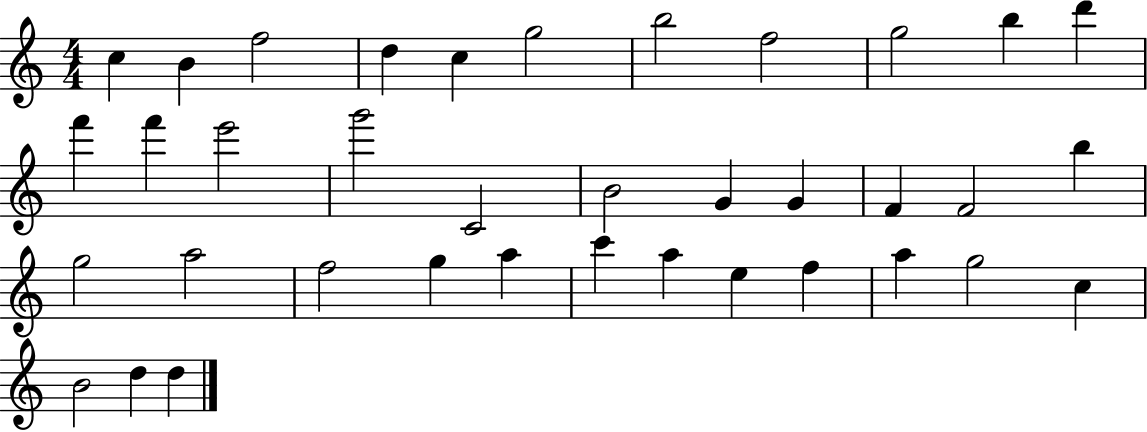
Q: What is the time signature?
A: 4/4